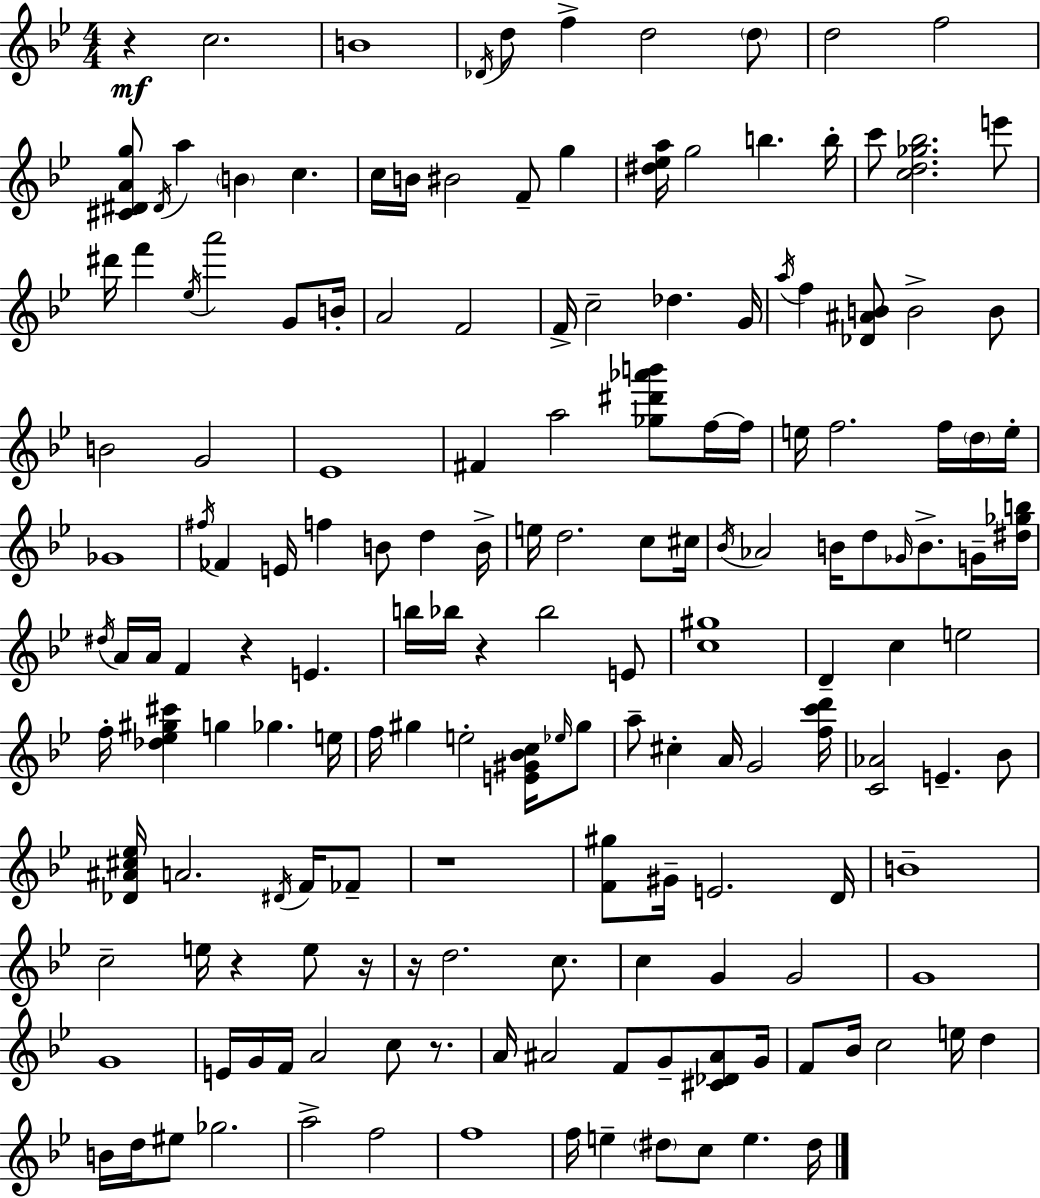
R/q C5/h. B4/w {Db4/s} D5/e F5/q D5/h D5/e D5/h F5/h [C#4,D#4,A4,G5]/e {D#4/s} A5/q B4/q C5/q. C5/s B4/s B#4/h F4/e G5/q [D#5,Eb5,A5]/s G5/h B5/q. B5/s C6/e [C5,D5,Gb5,Bb5]/h. E6/e D#6/s F6/q {Eb5/s} A6/h G4/e B4/s A4/h F4/h F4/s C5/h Db5/q. G4/s {A5/s} F5/q [Db4,A#4,B4]/e B4/h B4/e B4/h G4/h Eb4/w F#4/q A5/h [Gb5,D#6,Ab6,B6]/e F5/s F5/s E5/s F5/h. F5/s D5/s E5/s Gb4/w {F#5/s} Fb4/q E4/s F5/q B4/e D5/q B4/s E5/s D5/h. C5/e C#5/s {Bb4/s} Ab4/h B4/s D5/e {Gb4/s} B4/e. G4/s [D#5,Gb5,B5]/s {D#5/s} A4/s A4/s F4/q R/q E4/q. B5/s Bb5/s R/q Bb5/h E4/e [C5,G#5]/w D4/q C5/q E5/h F5/s [Db5,Eb5,G#5,C#6]/q G5/q Gb5/q. E5/s F5/s G#5/q E5/h [E4,G#4,Bb4,C5]/s {Eb5/s} G#5/e A5/e C#5/q A4/s G4/h [F5,C6,D6]/s [C4,Ab4]/h E4/q. Bb4/e [Db4,A#4,C#5,Eb5]/s A4/h. {D#4/s} F4/s Fb4/e R/w [F4,G#5]/e G#4/s E4/h. D4/s B4/w C5/h E5/s R/q E5/e R/s R/s D5/h. C5/e. C5/q G4/q G4/h G4/w G4/w E4/s G4/s F4/s A4/h C5/e R/e. A4/s A#4/h F4/e G4/e [C#4,Db4,A#4]/e G4/s F4/e Bb4/s C5/h E5/s D5/q B4/s D5/s E#5/e Gb5/h. A5/h F5/h F5/w F5/s E5/q D#5/e C5/e E5/q. D#5/s